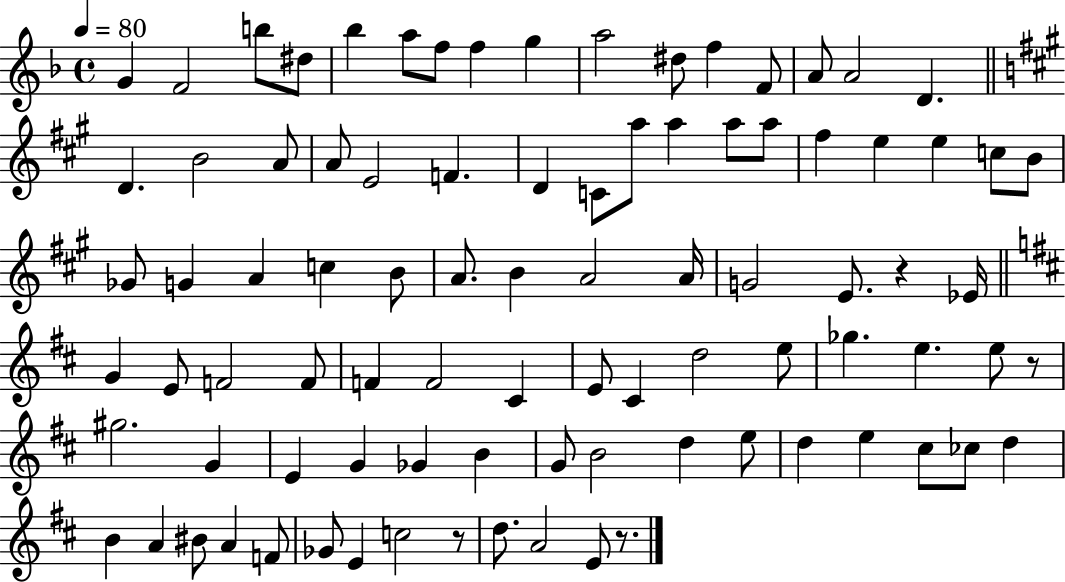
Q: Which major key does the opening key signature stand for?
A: F major